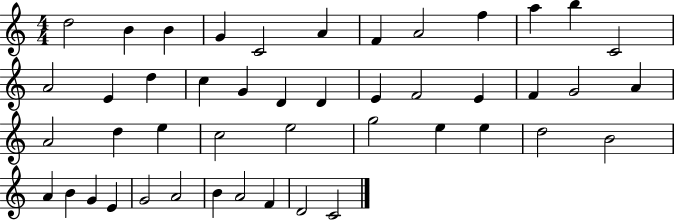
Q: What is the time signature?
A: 4/4